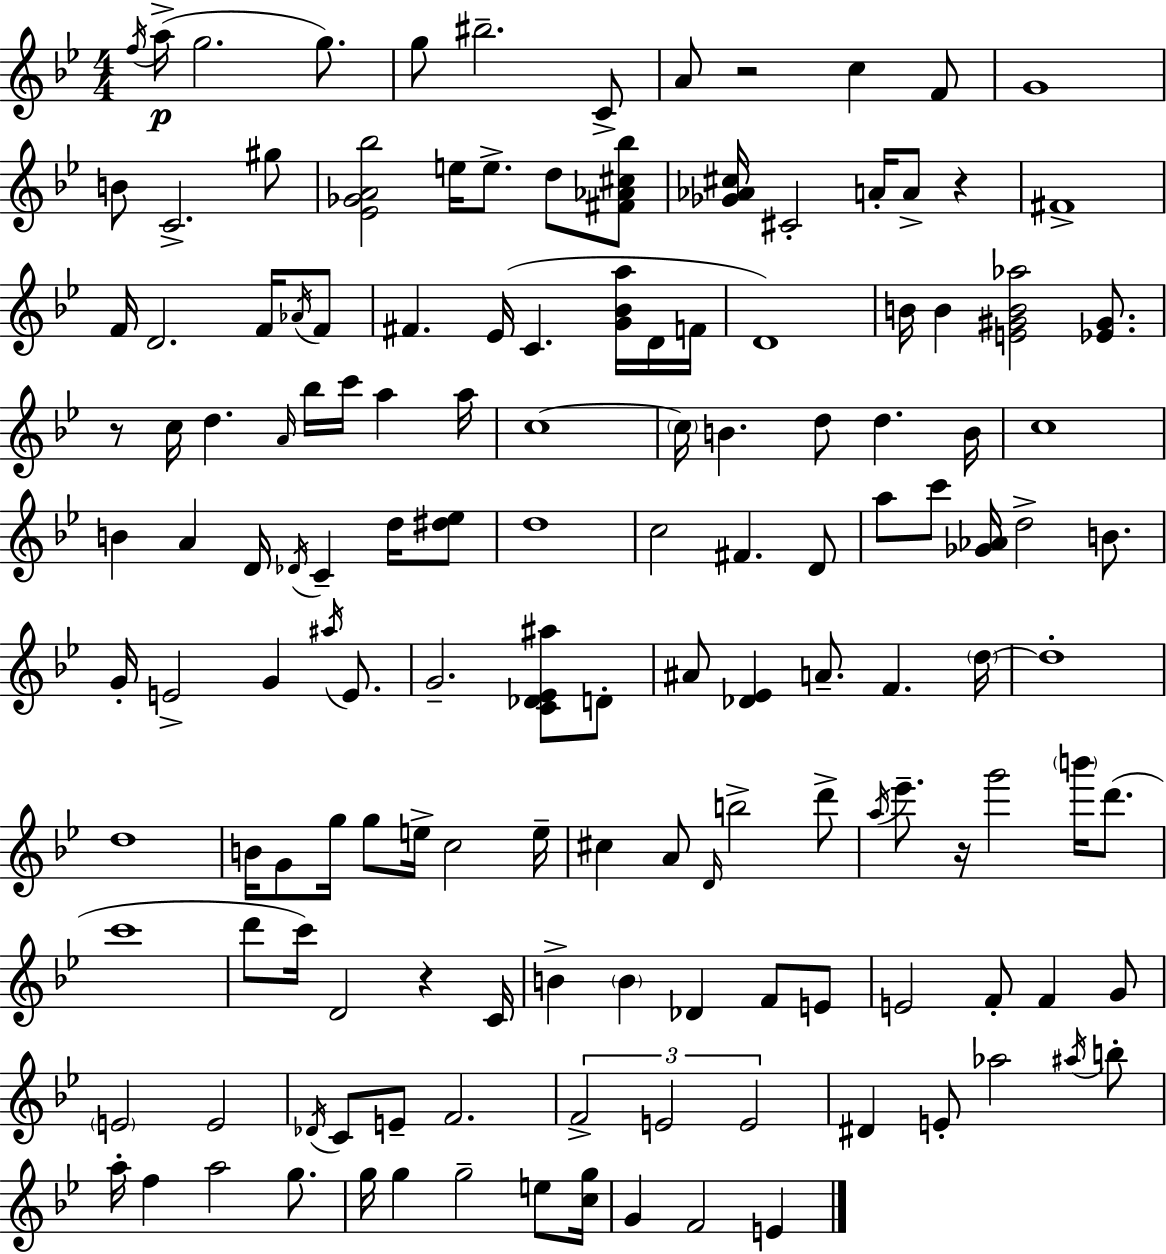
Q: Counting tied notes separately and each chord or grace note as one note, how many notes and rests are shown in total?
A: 147